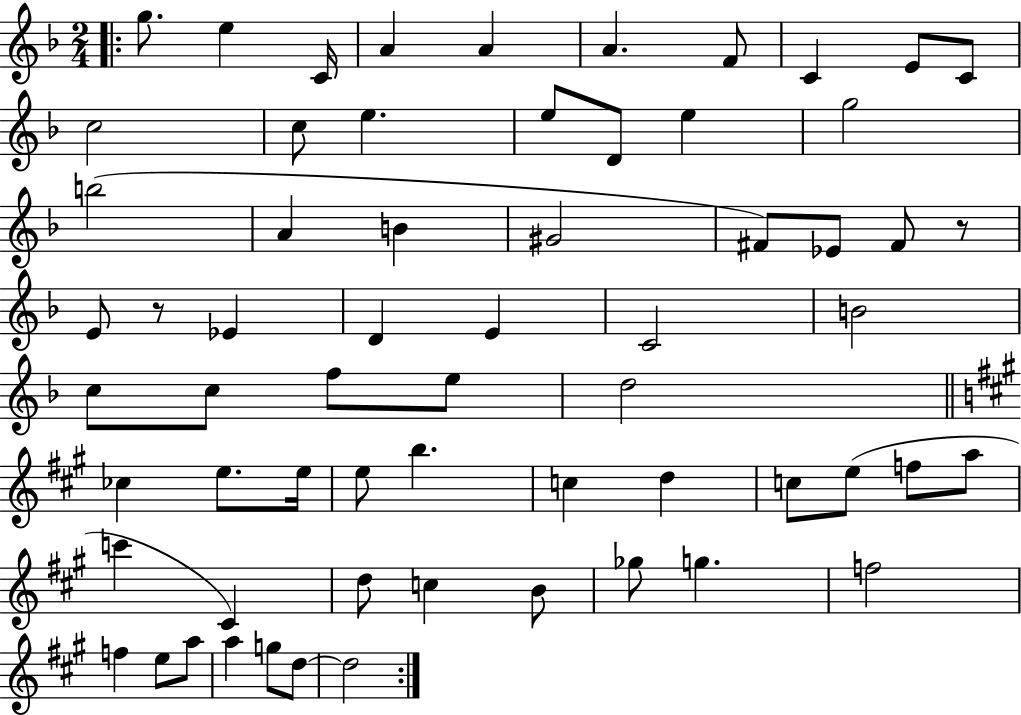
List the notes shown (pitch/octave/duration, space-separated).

G5/e. E5/q C4/s A4/q A4/q A4/q. F4/e C4/q E4/e C4/e C5/h C5/e E5/q. E5/e D4/e E5/q G5/h B5/h A4/q B4/q G#4/h F#4/e Eb4/e F#4/e R/e E4/e R/e Eb4/q D4/q E4/q C4/h B4/h C5/e C5/e F5/e E5/e D5/h Cb5/q E5/e. E5/s E5/e B5/q. C5/q D5/q C5/e E5/e F5/e A5/e C6/q C#4/q D5/e C5/q B4/e Gb5/e G5/q. F5/h F5/q E5/e A5/e A5/q G5/e D5/e D5/h